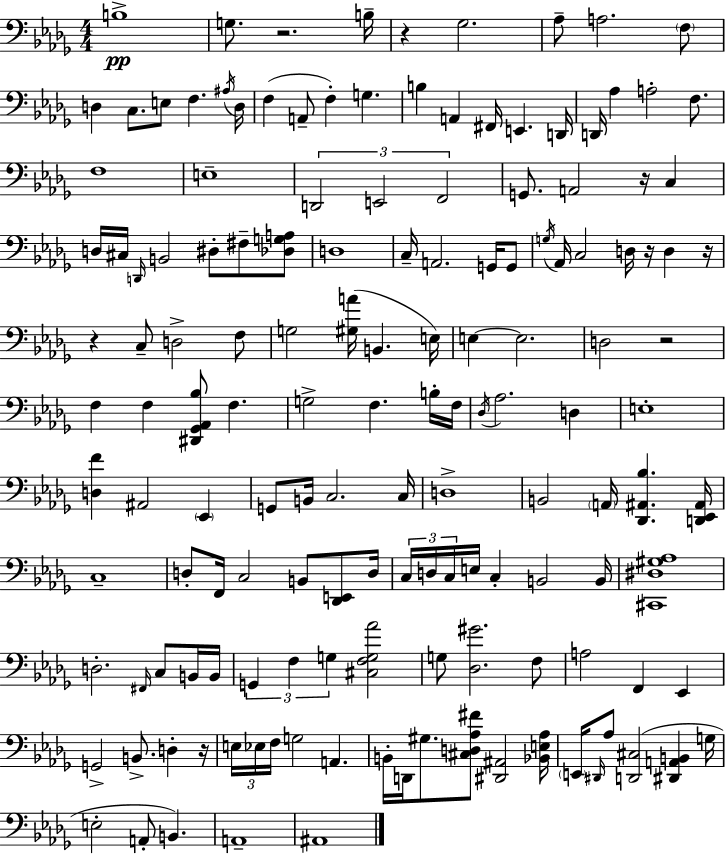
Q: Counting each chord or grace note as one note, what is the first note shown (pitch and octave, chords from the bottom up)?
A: B3